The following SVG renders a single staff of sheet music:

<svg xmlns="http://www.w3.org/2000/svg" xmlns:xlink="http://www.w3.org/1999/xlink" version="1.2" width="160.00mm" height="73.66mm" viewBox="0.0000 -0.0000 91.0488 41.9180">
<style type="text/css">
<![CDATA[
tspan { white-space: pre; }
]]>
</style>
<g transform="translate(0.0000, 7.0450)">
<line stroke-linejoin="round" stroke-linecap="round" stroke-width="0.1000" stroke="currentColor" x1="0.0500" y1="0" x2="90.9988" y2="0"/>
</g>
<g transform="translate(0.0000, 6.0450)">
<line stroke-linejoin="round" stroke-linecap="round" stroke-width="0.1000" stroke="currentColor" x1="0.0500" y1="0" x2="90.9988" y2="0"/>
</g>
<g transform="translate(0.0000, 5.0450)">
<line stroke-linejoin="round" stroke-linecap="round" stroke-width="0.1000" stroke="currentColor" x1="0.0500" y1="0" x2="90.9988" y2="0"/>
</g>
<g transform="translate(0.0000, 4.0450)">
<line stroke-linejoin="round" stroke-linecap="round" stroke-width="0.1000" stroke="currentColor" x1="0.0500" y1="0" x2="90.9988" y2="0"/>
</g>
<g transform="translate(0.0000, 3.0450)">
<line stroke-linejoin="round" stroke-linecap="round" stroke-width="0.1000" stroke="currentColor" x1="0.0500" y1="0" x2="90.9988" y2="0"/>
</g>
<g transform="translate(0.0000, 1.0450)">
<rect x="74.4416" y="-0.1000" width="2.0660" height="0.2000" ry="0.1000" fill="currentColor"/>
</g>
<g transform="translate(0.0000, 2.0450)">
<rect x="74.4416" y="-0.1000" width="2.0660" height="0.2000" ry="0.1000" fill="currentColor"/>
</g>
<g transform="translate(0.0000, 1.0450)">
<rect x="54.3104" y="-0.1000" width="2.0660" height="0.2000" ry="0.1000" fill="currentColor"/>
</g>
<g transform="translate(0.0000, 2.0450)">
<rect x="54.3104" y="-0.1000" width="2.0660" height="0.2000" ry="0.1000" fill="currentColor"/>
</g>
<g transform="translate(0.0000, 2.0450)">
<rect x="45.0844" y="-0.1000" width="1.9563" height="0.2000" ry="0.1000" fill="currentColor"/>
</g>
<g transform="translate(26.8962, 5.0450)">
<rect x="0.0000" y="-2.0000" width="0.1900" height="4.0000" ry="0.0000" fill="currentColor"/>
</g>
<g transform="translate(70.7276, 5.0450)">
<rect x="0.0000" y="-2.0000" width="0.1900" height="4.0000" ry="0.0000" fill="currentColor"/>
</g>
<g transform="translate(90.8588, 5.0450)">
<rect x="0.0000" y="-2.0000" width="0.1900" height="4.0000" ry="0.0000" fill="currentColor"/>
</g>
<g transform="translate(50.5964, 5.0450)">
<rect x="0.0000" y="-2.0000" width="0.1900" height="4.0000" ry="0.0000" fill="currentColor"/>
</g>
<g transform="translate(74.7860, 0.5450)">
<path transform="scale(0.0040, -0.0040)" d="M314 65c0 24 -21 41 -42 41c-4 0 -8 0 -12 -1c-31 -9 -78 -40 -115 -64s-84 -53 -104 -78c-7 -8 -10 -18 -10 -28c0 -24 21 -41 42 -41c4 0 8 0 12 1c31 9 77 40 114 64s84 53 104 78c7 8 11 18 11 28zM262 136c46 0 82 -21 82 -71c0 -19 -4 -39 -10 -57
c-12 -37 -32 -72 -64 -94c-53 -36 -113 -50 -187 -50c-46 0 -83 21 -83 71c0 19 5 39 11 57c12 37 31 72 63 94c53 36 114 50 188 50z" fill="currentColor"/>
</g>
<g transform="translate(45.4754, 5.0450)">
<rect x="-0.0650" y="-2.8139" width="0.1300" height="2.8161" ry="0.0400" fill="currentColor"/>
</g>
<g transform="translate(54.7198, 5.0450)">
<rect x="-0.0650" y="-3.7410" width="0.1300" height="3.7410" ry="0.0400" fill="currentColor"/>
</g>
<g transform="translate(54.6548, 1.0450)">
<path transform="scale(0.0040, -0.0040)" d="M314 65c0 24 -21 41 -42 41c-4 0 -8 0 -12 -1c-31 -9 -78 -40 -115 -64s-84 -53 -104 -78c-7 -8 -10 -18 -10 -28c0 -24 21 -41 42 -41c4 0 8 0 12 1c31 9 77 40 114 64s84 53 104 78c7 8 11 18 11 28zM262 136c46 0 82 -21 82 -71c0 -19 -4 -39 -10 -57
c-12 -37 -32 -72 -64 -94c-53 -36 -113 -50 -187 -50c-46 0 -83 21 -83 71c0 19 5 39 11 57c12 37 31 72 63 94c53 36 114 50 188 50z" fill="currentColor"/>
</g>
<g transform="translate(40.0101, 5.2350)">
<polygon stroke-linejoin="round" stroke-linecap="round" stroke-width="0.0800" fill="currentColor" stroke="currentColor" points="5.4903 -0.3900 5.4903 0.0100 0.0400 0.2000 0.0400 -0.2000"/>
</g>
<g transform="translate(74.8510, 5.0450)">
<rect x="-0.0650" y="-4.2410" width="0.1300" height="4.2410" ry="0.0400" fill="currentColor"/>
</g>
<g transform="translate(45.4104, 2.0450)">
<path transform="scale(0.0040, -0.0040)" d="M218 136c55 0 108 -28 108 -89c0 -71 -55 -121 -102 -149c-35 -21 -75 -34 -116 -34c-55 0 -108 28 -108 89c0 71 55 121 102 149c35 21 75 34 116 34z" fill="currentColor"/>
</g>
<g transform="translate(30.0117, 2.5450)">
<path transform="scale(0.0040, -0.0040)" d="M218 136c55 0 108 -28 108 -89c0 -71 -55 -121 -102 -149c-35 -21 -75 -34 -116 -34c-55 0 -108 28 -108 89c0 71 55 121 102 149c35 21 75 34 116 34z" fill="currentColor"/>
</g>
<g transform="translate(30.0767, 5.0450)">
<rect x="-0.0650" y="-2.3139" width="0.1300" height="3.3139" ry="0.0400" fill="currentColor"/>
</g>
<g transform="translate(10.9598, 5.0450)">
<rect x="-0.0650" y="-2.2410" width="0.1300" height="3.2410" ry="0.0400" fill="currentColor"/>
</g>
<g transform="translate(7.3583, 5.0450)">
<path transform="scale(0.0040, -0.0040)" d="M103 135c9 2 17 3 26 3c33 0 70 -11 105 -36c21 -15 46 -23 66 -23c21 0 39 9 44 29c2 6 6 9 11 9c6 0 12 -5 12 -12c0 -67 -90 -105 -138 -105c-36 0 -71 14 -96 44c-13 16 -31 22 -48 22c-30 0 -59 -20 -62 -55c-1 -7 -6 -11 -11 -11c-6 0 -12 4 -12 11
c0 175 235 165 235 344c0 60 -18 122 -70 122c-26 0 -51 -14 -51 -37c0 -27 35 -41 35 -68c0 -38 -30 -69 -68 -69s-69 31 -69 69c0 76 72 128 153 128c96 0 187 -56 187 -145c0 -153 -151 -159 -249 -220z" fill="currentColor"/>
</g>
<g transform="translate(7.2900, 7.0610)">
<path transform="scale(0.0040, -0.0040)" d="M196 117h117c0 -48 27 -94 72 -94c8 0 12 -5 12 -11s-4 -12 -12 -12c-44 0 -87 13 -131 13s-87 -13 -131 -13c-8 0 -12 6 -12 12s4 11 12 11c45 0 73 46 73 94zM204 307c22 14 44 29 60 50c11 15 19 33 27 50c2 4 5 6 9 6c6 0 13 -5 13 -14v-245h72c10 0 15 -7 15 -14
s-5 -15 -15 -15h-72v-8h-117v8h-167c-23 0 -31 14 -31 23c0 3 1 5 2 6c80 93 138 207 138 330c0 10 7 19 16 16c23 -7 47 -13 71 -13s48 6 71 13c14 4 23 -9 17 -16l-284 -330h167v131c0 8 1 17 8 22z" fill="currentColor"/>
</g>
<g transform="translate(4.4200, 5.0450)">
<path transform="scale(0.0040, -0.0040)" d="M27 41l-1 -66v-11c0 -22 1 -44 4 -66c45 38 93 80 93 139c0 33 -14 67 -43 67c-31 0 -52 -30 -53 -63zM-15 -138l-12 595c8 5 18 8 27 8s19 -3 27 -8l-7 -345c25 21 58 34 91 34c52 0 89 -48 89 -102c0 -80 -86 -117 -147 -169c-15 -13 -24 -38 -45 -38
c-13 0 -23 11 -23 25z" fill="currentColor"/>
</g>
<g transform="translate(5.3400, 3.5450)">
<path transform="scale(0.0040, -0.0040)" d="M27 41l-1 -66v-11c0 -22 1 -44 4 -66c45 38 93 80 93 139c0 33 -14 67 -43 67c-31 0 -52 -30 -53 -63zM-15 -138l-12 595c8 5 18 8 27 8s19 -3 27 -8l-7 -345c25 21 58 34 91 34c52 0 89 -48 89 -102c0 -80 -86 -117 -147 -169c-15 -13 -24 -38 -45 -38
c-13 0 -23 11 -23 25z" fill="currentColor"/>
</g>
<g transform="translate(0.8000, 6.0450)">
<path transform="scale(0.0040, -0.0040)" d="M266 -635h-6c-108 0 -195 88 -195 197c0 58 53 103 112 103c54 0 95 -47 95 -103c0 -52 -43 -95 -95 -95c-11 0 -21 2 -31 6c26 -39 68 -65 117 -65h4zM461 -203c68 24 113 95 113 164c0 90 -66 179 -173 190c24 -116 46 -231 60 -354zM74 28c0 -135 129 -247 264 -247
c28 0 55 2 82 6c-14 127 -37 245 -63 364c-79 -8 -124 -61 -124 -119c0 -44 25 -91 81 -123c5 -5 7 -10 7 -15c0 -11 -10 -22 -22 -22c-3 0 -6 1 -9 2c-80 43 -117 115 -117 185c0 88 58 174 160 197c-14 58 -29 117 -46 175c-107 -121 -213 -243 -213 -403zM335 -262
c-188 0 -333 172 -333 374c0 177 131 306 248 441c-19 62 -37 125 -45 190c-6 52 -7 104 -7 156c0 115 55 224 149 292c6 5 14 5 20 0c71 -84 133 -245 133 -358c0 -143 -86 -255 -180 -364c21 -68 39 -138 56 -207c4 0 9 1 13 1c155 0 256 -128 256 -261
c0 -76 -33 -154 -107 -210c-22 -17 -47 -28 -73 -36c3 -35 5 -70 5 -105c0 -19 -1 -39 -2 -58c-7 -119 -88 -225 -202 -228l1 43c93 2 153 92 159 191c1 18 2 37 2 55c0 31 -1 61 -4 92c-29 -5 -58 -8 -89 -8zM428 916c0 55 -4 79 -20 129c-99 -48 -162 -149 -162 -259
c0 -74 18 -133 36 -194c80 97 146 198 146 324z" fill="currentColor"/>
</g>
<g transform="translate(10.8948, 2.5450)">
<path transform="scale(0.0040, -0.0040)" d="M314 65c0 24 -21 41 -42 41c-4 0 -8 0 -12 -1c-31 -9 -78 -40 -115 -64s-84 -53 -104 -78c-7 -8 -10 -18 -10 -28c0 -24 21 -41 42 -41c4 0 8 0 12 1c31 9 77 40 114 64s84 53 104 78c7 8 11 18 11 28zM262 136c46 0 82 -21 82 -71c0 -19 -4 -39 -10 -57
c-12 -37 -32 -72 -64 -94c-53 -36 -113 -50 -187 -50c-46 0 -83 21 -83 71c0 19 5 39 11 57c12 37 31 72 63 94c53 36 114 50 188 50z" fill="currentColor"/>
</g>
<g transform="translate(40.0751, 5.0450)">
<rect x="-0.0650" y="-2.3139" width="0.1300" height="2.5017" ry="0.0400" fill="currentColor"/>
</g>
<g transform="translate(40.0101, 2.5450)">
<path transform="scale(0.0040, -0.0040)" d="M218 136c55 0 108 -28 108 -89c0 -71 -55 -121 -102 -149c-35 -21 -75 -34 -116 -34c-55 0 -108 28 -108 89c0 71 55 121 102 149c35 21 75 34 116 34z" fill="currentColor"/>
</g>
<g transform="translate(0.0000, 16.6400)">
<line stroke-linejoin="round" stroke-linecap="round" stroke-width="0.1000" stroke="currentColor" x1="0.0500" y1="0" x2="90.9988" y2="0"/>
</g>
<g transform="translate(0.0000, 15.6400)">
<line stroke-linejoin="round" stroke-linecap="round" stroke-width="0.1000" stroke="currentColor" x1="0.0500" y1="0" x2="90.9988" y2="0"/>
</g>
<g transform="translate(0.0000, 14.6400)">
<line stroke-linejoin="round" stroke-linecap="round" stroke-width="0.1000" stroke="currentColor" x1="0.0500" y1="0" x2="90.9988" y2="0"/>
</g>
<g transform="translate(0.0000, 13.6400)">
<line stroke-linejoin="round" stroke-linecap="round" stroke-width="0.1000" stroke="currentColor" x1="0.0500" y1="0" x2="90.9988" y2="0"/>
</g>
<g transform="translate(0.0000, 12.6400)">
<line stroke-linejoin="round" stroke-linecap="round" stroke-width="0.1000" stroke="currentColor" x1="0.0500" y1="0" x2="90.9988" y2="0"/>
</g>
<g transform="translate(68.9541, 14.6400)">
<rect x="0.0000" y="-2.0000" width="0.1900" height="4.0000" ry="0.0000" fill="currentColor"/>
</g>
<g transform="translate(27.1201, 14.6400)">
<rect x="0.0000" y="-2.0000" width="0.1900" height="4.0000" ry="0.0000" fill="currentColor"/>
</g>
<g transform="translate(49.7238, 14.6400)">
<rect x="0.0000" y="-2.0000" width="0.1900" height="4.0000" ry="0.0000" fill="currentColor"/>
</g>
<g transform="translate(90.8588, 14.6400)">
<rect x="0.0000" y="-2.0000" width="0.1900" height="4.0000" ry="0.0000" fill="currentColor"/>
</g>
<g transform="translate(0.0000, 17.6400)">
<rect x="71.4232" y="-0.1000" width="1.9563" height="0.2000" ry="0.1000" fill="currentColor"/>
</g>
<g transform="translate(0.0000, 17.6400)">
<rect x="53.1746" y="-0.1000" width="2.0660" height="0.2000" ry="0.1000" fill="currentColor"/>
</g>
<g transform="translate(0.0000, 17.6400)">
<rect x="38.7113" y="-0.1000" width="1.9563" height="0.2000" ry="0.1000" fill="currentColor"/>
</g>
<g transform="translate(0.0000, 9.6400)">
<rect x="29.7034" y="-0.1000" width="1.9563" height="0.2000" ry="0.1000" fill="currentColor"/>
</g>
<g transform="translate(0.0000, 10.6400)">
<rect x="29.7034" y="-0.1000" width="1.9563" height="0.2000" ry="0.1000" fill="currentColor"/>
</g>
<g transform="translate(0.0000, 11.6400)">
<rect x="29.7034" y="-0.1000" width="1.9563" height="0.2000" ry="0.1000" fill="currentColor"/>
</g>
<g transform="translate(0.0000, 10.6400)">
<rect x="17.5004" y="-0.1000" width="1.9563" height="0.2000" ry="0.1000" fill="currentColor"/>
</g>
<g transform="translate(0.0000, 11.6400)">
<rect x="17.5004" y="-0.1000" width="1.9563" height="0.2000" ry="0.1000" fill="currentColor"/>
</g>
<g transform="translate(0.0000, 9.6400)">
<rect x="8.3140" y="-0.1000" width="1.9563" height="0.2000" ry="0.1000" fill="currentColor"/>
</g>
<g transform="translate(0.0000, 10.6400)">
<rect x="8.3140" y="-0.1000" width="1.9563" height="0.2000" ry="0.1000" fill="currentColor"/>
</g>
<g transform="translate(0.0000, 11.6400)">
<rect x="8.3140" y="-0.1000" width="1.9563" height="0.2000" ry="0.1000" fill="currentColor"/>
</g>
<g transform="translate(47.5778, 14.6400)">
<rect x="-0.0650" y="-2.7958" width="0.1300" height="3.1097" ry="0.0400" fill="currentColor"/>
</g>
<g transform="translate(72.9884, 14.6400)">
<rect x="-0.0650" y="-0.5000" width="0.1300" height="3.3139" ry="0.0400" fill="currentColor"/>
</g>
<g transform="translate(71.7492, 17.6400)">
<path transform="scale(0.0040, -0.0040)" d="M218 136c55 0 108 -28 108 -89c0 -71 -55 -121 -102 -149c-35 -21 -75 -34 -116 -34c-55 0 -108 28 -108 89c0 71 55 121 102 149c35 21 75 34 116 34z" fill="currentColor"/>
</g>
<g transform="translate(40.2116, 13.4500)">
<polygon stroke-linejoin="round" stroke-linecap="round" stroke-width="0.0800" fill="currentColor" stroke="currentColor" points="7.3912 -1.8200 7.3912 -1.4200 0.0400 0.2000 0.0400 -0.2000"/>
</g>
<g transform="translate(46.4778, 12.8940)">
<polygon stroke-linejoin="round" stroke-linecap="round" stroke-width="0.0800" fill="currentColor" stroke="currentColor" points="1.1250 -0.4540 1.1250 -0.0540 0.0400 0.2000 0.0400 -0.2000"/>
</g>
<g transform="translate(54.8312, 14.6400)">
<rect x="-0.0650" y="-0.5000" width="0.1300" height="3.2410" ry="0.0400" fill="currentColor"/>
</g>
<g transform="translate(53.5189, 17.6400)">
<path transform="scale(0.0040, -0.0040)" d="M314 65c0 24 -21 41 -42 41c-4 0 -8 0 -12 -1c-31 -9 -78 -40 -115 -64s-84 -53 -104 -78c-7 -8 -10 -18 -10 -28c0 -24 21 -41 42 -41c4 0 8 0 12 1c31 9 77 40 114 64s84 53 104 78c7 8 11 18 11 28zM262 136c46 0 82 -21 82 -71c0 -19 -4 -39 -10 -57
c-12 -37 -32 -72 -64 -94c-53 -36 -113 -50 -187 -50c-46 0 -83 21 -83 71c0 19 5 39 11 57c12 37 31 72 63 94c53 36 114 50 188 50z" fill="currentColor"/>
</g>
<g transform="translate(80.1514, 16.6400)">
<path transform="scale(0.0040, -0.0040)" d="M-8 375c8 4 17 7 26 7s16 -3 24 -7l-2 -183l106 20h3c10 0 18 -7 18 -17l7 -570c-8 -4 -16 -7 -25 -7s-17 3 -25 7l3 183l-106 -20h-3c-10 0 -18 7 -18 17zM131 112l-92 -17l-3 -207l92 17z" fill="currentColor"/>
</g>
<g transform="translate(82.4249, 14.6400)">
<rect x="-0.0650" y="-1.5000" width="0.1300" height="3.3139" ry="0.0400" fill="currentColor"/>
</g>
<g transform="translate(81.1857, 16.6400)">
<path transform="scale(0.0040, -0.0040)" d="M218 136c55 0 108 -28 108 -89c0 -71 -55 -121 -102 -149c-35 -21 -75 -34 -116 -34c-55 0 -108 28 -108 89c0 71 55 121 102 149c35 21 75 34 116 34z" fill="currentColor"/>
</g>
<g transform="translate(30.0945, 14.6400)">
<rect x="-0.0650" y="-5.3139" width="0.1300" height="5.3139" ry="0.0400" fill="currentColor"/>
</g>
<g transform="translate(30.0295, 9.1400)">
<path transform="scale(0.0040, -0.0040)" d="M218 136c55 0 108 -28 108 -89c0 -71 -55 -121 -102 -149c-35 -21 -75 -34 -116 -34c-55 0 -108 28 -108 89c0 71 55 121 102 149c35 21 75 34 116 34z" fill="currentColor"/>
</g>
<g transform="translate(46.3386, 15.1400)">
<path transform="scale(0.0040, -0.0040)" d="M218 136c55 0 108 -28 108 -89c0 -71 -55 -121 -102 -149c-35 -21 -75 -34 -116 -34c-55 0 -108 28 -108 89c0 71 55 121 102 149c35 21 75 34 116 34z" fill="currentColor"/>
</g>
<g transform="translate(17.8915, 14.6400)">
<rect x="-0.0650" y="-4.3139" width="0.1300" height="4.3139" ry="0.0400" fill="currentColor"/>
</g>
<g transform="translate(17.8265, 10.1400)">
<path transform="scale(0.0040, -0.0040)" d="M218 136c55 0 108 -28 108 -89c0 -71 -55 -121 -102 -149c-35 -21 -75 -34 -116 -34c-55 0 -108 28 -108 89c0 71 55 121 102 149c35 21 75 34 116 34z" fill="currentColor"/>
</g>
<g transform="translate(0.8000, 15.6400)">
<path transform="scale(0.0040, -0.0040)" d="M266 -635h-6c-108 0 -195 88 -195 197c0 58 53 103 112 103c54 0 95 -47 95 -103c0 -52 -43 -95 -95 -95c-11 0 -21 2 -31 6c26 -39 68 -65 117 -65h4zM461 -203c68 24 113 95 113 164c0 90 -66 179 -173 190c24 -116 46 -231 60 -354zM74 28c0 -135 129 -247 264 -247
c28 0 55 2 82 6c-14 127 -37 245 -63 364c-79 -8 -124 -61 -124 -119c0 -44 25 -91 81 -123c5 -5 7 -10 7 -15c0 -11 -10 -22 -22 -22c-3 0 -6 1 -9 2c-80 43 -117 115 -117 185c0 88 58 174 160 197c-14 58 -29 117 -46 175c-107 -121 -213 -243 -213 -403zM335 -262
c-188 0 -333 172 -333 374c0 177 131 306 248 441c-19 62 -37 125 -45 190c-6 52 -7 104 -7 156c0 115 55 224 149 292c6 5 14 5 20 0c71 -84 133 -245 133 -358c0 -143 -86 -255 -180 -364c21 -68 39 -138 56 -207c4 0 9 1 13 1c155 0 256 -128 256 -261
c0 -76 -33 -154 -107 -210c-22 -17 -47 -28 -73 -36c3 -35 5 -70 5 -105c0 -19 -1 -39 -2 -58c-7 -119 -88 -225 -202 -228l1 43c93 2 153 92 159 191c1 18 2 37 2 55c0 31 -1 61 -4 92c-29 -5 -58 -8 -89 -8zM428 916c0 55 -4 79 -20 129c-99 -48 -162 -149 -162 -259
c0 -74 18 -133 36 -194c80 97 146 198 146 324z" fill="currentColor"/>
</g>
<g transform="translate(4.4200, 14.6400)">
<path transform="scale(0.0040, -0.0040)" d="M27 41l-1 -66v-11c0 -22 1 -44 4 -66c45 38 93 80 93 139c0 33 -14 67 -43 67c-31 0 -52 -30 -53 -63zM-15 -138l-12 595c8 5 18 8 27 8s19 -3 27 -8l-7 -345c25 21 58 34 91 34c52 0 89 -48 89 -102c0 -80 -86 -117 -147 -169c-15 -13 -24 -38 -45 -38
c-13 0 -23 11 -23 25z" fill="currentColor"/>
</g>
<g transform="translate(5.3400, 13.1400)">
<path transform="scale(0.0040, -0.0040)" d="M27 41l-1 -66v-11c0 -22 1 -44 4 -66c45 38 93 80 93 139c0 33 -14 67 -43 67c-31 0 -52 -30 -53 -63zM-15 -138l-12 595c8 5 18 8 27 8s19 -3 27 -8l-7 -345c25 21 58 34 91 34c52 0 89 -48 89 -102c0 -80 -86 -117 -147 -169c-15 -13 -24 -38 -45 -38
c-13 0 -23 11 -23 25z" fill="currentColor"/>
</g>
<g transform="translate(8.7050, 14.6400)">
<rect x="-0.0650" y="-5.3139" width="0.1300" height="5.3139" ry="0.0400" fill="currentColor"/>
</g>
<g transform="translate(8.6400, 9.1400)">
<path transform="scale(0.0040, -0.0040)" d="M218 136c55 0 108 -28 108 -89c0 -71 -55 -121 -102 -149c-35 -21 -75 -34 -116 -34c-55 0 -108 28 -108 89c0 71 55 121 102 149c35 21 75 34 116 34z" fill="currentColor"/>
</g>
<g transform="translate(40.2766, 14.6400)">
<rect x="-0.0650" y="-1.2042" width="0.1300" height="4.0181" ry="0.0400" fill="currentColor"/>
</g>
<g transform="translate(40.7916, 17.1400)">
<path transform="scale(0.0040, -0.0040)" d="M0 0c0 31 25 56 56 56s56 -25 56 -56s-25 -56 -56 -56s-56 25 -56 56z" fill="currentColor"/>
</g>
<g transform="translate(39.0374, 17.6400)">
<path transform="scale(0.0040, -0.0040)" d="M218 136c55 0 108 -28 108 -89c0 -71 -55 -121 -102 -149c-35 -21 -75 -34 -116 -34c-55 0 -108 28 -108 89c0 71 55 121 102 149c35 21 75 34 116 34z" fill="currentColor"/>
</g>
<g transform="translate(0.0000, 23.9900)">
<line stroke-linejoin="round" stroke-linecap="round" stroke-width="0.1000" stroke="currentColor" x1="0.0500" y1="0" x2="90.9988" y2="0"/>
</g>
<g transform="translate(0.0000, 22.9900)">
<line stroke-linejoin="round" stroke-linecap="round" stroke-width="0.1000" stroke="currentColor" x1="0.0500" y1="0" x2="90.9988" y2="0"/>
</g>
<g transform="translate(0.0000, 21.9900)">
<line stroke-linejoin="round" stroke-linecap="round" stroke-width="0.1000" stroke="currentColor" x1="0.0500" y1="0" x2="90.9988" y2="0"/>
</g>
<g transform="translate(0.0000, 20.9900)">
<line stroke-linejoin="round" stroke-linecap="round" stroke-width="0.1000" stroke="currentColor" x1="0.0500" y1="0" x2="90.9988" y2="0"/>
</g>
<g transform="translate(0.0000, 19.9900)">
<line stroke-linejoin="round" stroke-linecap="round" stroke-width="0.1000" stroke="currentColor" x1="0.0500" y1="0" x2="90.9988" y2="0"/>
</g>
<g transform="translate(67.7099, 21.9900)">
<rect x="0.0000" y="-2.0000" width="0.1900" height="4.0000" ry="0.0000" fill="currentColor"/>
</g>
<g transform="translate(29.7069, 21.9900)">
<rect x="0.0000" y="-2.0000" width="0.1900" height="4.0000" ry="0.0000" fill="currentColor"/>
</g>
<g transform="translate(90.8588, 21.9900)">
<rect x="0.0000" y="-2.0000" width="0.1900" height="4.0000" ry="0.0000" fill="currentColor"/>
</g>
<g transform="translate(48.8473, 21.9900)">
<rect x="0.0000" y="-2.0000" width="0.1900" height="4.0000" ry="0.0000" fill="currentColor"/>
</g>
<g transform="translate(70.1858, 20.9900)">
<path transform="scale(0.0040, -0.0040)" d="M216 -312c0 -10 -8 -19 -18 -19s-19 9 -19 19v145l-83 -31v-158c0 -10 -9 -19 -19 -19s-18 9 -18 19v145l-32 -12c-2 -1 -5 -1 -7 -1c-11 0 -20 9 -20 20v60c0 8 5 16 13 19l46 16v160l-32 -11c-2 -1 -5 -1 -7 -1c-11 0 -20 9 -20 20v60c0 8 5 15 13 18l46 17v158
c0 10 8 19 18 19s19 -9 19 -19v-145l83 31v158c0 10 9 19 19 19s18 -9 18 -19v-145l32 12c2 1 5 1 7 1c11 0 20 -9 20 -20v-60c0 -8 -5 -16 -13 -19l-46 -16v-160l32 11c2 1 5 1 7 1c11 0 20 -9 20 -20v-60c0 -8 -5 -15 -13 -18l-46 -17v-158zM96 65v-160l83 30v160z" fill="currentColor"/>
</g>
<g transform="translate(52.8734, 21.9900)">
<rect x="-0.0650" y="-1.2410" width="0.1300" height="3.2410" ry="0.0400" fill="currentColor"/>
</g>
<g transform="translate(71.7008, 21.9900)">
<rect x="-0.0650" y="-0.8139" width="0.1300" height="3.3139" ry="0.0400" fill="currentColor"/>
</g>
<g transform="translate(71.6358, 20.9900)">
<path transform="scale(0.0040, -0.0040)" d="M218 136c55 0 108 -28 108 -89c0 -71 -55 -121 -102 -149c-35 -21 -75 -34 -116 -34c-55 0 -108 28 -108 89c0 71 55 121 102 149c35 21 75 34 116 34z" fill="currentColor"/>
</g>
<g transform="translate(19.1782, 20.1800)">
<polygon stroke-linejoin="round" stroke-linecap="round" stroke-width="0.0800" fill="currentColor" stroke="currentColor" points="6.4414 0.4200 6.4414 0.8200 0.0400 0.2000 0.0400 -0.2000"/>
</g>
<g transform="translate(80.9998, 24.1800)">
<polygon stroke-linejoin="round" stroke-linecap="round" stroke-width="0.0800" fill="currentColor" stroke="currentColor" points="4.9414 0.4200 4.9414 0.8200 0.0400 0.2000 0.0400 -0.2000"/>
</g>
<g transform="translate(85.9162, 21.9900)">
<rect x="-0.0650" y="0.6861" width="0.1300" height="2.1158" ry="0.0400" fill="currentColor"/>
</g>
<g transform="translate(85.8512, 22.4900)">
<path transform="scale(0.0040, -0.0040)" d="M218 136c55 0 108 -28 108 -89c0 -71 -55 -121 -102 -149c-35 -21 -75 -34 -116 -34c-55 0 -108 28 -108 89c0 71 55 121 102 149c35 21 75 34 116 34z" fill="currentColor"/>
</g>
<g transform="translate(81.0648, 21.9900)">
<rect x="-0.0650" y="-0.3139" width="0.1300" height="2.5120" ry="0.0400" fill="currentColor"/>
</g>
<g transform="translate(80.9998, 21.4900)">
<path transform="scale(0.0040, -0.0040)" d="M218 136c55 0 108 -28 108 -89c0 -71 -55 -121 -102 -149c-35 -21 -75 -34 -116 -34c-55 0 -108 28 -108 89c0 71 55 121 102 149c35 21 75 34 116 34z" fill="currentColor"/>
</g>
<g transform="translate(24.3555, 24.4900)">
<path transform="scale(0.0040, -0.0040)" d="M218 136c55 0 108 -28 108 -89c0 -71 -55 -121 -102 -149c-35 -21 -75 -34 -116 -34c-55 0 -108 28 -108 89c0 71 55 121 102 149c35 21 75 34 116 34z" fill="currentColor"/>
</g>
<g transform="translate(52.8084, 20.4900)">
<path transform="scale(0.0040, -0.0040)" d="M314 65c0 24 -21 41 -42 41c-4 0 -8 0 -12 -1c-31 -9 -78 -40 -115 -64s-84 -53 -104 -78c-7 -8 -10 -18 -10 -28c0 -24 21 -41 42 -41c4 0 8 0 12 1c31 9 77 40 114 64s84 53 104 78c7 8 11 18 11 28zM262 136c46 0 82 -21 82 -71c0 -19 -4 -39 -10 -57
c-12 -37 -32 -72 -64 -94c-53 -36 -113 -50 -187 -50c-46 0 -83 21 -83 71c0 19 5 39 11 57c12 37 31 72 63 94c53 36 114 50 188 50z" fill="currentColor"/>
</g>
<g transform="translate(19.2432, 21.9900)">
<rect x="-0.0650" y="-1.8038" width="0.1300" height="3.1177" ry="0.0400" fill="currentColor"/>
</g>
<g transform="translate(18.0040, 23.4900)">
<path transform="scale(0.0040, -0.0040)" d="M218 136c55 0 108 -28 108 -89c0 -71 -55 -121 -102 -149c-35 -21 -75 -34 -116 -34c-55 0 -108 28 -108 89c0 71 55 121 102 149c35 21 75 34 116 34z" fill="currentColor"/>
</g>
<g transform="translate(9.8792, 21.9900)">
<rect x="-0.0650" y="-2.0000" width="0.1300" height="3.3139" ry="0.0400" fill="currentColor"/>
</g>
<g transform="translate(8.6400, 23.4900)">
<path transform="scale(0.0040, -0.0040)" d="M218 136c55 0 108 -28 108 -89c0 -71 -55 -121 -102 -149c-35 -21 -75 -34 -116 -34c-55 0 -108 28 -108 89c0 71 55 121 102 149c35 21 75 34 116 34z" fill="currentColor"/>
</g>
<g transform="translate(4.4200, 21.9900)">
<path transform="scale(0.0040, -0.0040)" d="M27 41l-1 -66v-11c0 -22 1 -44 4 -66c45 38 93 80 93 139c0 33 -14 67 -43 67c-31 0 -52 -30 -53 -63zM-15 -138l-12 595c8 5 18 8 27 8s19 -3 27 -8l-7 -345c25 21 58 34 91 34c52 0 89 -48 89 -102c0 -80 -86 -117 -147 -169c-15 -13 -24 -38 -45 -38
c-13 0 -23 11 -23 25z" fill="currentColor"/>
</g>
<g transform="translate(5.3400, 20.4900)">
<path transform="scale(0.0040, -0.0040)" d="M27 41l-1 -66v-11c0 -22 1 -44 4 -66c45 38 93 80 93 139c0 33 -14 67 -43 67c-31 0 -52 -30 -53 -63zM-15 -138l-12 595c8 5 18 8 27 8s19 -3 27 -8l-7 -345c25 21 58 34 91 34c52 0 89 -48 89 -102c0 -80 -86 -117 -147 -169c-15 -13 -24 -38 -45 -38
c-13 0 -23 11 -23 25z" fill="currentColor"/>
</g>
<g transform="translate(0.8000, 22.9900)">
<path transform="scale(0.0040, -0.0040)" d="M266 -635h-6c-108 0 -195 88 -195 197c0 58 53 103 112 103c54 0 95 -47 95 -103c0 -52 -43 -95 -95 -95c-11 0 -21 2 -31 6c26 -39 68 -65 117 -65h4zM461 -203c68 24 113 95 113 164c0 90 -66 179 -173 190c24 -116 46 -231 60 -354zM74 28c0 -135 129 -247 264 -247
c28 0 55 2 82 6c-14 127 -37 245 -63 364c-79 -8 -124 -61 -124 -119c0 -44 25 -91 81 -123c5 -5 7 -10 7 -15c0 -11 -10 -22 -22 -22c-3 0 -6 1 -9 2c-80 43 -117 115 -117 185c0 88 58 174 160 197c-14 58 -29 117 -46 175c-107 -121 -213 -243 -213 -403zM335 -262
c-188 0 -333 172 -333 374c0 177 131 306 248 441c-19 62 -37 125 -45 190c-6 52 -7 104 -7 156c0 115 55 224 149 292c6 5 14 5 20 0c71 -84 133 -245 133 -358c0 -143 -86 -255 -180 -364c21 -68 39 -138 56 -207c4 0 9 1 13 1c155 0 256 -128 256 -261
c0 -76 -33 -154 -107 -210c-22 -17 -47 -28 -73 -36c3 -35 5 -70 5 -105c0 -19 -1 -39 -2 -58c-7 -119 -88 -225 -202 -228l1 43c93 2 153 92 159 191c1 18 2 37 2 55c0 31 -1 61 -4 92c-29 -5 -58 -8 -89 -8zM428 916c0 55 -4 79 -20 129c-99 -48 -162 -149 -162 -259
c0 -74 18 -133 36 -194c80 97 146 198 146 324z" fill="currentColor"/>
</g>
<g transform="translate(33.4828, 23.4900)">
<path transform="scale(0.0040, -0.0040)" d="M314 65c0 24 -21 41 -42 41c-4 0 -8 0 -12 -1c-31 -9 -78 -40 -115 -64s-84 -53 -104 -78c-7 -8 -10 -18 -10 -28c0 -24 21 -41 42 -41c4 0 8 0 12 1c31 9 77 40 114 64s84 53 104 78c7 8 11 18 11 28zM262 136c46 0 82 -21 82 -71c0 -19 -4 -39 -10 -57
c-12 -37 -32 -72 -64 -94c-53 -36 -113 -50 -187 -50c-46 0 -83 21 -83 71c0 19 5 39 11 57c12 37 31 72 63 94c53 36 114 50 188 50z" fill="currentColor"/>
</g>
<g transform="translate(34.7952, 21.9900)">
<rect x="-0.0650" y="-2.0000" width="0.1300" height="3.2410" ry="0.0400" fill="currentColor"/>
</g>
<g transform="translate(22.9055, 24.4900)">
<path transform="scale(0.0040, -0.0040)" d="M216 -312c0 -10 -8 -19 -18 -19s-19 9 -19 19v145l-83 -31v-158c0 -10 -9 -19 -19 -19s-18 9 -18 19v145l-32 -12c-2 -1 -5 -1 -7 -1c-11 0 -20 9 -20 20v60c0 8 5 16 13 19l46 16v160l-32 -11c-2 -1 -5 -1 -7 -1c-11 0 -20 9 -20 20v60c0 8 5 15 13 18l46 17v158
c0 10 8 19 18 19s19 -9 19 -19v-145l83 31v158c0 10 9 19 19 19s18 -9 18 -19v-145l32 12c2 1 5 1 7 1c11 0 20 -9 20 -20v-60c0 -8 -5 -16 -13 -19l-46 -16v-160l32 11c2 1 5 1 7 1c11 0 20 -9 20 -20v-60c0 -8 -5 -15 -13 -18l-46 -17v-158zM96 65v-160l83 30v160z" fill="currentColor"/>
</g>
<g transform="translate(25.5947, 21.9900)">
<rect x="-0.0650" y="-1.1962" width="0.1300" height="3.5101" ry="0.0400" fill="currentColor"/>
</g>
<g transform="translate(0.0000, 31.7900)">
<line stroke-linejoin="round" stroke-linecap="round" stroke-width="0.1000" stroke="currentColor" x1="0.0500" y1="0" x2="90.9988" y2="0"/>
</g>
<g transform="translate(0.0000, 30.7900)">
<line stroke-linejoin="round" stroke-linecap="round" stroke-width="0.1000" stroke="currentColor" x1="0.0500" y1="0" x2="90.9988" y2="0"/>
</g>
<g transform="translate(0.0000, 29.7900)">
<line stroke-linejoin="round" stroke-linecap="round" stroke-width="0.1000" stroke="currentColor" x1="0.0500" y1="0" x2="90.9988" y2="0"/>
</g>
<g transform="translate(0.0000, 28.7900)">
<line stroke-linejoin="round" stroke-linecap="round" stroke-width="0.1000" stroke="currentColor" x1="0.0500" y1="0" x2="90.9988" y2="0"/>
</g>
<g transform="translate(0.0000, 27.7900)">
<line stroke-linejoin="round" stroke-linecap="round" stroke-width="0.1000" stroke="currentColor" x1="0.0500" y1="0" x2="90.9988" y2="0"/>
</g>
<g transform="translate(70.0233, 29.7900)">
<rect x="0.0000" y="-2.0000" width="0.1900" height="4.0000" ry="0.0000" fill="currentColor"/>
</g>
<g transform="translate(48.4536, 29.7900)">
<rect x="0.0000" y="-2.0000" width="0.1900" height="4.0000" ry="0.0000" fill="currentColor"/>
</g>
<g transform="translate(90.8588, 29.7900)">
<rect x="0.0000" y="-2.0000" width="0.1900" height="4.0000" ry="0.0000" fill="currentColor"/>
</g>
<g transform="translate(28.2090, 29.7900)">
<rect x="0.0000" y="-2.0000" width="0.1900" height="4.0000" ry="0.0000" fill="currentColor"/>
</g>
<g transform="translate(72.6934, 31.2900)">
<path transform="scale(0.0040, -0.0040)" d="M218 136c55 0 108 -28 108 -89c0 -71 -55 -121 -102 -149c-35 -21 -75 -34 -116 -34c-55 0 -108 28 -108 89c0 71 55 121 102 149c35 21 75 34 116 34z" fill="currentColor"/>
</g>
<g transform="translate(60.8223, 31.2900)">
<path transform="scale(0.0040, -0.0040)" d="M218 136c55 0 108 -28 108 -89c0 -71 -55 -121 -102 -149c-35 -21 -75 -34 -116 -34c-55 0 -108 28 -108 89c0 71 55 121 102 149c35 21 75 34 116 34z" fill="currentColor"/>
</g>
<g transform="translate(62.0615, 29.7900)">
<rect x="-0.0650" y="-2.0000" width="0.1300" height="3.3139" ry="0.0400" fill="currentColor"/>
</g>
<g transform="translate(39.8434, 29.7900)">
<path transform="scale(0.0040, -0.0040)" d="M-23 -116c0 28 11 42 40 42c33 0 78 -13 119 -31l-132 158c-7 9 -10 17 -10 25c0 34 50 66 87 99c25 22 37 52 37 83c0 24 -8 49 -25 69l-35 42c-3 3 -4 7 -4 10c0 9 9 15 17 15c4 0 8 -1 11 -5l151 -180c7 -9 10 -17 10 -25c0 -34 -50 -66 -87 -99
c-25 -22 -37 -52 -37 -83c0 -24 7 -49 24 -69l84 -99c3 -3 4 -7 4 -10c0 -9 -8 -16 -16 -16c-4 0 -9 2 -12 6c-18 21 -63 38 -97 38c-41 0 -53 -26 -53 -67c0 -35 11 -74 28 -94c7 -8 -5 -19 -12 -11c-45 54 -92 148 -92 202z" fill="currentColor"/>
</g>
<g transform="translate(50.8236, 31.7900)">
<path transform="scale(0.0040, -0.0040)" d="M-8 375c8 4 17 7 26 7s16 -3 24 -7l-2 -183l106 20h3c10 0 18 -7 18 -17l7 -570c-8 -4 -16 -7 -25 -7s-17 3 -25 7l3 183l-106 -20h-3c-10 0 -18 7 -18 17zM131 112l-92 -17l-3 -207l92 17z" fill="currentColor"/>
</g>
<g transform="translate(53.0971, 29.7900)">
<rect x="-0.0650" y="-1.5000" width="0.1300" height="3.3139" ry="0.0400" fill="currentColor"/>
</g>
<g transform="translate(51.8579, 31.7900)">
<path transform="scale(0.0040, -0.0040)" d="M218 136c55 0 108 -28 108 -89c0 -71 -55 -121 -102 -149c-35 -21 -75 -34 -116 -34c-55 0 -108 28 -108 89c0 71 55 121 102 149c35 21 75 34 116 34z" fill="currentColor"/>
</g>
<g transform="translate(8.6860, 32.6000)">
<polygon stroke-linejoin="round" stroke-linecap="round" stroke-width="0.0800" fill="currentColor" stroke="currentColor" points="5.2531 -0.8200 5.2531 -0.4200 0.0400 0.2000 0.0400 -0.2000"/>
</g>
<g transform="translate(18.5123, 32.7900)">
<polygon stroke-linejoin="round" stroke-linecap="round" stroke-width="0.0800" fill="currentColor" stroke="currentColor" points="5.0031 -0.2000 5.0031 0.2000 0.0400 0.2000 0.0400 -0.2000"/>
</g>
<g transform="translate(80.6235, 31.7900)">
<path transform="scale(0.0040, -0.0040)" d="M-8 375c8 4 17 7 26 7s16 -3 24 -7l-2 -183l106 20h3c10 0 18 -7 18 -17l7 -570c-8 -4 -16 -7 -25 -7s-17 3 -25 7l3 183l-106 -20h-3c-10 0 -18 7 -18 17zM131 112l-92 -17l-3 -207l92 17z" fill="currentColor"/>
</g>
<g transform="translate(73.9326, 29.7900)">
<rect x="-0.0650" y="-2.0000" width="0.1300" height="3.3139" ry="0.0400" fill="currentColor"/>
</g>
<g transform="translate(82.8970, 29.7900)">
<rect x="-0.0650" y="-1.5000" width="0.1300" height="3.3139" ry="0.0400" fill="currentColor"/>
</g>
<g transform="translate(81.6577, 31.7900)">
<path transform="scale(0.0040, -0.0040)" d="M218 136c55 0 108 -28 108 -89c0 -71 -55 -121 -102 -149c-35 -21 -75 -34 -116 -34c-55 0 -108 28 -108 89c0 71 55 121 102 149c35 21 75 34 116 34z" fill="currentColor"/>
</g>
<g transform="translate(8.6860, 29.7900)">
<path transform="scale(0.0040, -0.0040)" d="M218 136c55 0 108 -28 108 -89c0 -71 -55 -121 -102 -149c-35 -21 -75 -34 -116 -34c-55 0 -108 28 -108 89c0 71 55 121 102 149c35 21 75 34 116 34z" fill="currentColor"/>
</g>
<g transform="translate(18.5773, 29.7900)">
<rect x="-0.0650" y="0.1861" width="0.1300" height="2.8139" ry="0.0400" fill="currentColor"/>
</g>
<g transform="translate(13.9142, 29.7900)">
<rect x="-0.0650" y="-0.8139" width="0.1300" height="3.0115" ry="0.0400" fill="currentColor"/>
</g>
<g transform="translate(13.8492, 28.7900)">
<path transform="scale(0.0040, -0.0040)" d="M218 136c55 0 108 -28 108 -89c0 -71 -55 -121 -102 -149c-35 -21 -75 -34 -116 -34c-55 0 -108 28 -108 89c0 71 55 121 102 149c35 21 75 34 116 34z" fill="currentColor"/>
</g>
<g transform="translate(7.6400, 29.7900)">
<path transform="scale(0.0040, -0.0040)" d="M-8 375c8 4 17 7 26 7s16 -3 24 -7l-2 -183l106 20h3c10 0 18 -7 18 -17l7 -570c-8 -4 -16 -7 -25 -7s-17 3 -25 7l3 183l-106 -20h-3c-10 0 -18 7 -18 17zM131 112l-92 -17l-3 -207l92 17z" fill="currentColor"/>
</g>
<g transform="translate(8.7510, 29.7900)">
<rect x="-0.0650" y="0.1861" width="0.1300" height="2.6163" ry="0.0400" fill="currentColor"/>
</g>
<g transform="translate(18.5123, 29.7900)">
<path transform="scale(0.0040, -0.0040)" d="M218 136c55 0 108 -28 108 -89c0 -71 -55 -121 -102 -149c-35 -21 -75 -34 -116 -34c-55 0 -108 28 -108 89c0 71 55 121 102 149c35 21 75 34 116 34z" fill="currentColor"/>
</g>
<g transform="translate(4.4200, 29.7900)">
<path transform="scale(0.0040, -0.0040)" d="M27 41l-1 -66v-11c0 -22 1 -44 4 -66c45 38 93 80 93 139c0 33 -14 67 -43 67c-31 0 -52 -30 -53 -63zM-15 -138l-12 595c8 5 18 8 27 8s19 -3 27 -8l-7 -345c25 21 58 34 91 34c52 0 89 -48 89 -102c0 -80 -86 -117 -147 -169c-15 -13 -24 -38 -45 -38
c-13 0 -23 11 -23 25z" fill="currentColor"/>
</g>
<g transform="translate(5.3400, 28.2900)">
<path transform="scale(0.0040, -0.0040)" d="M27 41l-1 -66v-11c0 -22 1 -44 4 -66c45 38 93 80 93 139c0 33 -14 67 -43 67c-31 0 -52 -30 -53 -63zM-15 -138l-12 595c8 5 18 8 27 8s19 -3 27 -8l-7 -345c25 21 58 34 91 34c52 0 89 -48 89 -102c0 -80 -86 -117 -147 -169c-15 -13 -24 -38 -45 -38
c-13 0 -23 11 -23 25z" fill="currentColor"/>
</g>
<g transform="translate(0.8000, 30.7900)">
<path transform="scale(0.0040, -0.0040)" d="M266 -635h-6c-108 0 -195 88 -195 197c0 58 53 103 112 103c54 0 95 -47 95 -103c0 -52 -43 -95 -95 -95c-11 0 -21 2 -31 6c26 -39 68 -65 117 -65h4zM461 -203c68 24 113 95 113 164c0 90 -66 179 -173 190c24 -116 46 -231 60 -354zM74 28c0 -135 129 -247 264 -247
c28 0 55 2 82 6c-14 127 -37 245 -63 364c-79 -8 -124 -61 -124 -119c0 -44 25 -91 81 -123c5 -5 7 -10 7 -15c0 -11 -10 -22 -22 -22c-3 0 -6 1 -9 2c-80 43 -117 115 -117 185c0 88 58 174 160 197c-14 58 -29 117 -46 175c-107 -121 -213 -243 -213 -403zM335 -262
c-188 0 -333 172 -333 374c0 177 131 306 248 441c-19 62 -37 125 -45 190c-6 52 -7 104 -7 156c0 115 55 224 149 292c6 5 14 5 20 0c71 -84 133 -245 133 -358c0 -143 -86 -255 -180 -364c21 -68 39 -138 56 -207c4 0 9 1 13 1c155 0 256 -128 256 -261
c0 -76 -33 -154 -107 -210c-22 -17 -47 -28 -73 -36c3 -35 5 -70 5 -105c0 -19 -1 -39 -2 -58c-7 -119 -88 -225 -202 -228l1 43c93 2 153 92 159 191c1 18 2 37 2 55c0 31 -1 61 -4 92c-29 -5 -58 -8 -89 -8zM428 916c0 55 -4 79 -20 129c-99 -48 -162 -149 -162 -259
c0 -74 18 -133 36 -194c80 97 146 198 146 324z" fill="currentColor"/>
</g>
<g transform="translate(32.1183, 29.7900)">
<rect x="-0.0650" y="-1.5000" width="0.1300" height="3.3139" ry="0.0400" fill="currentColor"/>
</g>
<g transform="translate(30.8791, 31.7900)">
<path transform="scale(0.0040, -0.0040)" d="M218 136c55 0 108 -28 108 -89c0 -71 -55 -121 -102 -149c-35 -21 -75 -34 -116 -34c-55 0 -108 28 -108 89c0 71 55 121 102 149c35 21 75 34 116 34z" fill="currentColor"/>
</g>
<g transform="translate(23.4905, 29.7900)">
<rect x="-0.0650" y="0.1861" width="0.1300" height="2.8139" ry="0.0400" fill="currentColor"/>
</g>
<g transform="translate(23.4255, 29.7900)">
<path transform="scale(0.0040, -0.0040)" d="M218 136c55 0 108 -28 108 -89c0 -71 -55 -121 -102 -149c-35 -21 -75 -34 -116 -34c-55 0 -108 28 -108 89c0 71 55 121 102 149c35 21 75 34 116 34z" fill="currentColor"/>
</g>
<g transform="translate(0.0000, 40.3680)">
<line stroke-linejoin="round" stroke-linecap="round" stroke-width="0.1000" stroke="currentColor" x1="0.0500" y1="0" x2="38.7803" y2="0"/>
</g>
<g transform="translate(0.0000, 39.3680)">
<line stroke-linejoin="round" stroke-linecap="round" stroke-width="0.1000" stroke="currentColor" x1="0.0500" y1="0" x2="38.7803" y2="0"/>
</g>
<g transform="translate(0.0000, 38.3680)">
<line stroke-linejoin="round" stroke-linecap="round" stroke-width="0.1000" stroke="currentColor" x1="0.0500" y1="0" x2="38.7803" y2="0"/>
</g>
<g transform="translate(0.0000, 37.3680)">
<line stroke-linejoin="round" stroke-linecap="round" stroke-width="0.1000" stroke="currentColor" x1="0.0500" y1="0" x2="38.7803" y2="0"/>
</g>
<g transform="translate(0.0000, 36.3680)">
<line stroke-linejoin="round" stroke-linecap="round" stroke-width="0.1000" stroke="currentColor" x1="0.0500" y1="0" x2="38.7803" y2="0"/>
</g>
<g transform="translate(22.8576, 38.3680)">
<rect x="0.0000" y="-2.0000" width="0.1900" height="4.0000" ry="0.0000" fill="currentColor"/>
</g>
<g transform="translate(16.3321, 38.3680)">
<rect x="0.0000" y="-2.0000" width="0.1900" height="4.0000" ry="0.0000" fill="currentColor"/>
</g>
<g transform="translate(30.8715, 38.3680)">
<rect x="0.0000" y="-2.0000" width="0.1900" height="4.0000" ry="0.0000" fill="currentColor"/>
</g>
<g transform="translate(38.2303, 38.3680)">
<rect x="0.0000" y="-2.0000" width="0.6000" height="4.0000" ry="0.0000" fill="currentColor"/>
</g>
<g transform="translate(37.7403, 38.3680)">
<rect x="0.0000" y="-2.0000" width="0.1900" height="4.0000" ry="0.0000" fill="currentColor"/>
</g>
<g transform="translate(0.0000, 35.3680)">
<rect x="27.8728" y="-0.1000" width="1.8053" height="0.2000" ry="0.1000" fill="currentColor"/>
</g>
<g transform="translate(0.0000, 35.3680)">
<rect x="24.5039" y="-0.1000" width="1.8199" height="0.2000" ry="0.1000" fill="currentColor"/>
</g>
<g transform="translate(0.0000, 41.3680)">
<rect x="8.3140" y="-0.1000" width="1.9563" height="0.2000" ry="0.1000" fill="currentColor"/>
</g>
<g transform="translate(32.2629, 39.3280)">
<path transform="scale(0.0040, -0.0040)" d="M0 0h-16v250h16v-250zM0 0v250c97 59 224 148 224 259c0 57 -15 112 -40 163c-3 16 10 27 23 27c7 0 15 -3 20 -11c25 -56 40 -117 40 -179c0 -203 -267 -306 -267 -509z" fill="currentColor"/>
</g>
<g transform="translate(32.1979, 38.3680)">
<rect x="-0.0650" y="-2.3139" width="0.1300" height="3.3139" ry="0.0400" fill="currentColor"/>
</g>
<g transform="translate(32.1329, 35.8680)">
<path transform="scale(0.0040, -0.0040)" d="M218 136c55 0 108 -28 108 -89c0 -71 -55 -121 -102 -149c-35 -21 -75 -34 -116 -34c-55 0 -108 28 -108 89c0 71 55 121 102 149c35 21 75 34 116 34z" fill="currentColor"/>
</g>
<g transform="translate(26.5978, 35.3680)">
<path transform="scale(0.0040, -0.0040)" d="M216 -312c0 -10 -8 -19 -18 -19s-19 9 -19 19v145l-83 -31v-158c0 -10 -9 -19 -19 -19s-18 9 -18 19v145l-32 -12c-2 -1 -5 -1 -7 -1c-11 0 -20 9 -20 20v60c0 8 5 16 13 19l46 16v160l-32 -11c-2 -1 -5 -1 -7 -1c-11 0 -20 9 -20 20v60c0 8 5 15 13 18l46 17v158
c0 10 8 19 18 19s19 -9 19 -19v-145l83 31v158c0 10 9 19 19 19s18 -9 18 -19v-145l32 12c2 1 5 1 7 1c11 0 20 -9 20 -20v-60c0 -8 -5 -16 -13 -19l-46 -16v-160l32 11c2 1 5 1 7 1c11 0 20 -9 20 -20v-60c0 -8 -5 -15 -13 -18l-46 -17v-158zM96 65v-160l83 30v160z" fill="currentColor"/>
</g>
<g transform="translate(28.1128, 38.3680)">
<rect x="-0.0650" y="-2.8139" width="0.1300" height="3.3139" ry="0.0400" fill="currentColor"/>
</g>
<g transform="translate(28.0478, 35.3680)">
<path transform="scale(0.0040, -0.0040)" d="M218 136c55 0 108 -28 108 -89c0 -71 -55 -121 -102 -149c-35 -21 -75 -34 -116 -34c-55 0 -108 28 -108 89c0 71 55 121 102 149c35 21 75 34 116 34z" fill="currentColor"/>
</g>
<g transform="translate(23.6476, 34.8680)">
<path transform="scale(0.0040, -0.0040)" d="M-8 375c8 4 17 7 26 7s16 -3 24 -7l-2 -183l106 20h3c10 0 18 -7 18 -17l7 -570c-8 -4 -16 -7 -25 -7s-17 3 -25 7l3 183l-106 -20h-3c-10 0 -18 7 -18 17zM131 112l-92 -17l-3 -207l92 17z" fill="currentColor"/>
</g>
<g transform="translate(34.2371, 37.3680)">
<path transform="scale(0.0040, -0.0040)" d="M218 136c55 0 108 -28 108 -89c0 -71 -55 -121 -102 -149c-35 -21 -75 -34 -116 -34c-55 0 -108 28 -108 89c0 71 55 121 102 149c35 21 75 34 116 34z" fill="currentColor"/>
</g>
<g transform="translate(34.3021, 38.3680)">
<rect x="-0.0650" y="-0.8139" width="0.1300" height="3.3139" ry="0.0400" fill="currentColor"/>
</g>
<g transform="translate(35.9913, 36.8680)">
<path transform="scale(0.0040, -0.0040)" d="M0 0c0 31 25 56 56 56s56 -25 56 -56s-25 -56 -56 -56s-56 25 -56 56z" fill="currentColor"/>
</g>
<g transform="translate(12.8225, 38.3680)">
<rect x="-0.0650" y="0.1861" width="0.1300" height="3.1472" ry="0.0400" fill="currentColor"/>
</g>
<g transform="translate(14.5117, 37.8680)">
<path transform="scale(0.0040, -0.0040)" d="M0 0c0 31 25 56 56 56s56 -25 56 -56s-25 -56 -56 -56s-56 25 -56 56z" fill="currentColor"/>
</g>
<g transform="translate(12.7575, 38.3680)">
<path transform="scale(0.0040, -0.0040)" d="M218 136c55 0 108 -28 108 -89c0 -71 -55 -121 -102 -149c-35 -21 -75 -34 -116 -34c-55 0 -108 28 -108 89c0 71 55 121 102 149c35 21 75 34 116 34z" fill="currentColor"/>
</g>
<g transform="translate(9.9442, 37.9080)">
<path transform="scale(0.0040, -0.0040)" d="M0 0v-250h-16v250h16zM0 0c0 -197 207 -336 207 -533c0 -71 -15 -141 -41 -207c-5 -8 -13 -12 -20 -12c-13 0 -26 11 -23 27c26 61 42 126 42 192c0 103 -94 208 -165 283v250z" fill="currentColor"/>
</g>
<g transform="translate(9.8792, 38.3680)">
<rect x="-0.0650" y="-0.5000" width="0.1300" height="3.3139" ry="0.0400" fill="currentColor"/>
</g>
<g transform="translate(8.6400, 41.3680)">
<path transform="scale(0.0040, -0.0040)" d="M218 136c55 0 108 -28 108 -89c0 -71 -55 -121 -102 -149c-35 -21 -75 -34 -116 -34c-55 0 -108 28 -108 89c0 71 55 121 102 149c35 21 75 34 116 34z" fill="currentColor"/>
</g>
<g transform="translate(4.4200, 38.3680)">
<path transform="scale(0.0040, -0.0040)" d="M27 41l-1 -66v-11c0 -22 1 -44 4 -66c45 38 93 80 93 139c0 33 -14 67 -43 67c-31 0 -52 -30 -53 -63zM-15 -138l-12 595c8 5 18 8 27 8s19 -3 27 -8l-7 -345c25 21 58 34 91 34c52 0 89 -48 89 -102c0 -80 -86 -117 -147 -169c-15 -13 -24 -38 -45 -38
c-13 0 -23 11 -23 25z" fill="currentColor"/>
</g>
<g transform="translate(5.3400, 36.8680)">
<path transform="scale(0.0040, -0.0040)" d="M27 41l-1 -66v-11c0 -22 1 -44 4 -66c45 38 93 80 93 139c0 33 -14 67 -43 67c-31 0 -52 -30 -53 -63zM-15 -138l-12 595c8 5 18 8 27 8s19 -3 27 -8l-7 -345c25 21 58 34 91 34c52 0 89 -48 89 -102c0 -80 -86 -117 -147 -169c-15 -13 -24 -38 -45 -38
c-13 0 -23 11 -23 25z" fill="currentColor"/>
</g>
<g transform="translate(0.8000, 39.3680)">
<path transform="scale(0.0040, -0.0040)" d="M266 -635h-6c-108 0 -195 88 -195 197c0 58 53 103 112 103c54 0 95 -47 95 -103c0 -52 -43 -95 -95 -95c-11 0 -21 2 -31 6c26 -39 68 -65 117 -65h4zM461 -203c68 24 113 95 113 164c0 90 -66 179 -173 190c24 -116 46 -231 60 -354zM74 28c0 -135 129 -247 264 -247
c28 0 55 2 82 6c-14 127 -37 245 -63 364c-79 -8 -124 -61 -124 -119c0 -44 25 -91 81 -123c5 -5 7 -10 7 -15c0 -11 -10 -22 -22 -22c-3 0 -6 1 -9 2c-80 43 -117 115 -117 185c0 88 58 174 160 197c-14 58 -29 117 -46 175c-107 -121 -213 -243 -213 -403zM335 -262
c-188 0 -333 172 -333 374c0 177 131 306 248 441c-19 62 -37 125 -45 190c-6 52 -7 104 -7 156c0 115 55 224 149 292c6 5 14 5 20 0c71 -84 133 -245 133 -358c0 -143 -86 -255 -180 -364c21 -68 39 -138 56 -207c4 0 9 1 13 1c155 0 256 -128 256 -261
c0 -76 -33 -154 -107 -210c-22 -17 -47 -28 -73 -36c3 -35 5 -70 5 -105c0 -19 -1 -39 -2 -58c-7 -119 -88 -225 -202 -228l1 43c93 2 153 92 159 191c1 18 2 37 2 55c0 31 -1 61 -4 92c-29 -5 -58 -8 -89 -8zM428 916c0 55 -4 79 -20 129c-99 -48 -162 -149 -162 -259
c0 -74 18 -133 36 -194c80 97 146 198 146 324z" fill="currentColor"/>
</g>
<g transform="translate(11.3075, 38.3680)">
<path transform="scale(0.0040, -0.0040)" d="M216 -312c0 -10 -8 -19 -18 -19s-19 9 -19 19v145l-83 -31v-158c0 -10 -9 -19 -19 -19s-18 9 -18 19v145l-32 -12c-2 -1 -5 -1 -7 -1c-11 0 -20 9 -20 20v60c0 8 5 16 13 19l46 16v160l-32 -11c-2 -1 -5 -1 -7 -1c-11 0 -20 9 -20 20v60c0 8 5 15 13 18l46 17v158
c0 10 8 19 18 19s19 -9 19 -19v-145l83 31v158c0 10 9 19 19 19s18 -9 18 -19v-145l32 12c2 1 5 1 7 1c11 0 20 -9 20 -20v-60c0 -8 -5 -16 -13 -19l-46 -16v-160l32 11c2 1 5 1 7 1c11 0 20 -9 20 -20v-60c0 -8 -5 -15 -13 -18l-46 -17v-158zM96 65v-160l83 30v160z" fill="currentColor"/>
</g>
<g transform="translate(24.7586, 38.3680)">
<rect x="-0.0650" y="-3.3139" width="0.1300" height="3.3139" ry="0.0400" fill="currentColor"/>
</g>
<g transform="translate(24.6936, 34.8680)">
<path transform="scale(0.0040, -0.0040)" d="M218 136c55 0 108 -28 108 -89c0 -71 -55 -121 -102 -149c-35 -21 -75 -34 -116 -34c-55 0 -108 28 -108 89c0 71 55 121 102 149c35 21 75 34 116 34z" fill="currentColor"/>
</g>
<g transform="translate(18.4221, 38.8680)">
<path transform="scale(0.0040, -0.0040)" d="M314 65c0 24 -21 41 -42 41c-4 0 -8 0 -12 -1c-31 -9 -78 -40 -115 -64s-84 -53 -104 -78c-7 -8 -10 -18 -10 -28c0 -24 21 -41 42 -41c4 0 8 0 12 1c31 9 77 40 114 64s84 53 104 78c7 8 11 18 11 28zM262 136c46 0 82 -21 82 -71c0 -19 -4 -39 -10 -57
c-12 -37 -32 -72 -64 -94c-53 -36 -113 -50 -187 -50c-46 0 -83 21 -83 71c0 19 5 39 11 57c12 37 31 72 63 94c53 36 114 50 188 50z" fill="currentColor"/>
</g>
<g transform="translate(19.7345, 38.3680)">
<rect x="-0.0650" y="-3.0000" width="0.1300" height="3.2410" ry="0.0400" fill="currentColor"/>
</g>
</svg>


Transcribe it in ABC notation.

X:1
T:
M:2/4
L:1/8
K:Bb
g4 | g2 g a | c'4 | d'4 |
f'2 d'2 | f'2 C3/2 A/2 | C4 | C2 =E2 |
F2 F ^D | F4 | e4 | ^d2 c A |
=B d =B =B | E2 z2 | =E2 F2 | F2 =E2 |
C ^B3 | A4 | =b2 ^a2 | g d3 |]